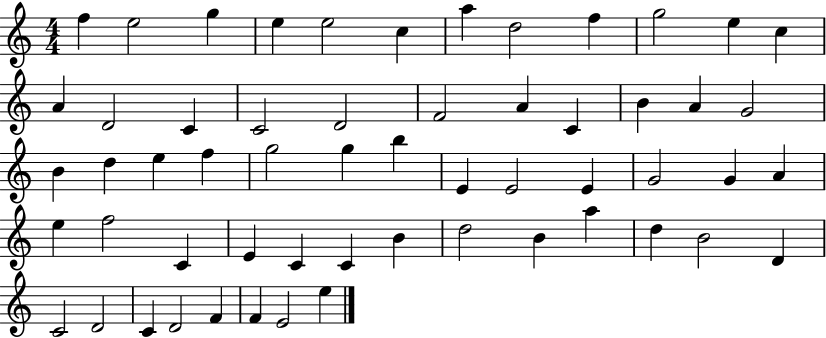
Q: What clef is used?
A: treble